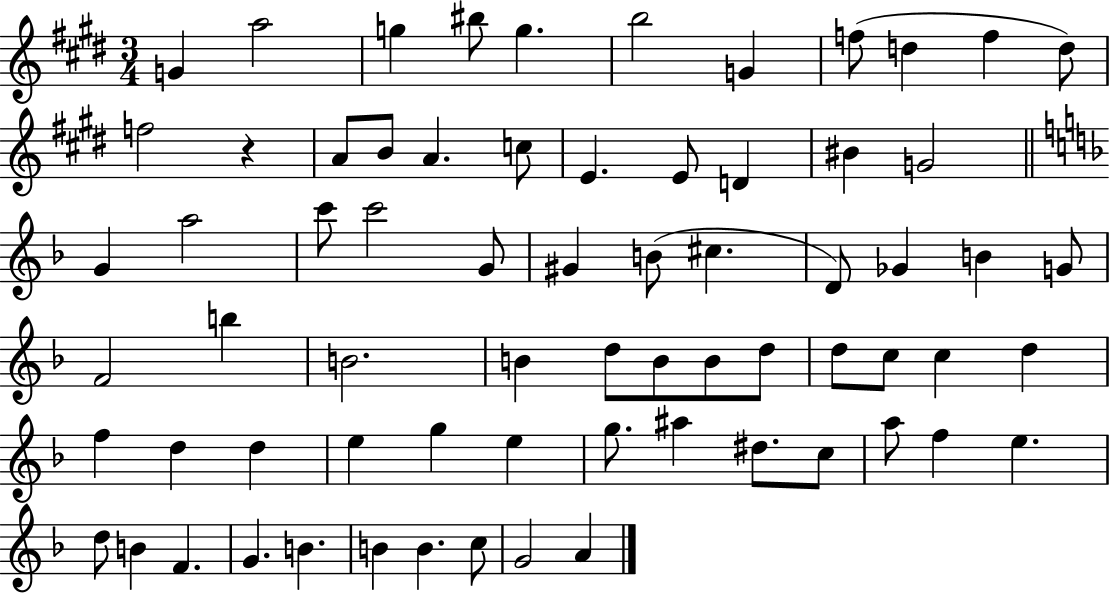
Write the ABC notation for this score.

X:1
T:
M:3/4
L:1/8
K:E
=G2 a4 | =g2 ^b =g3 | b4 =G2 | (=f =d2 =f2 =d) |
=f4 z2 | A B A3 =c | E3 E =D2 | ^B2 =G4 ||
K:F
G2 a4 | c' c'4 G | ^G2 (=B ^c3 | D) _G2 =B2 =G |
F4 =b2 | =B6 | =B2 d =B =B d | d c c2 d2 |
f2 d2 d2 | e2 g2 e2 | g3/2 ^a2 ^d3/2 c | a f2 e3 |
d =B2 F3 | G3 =B3 | =B2 =B3 c | G4 A2 |]